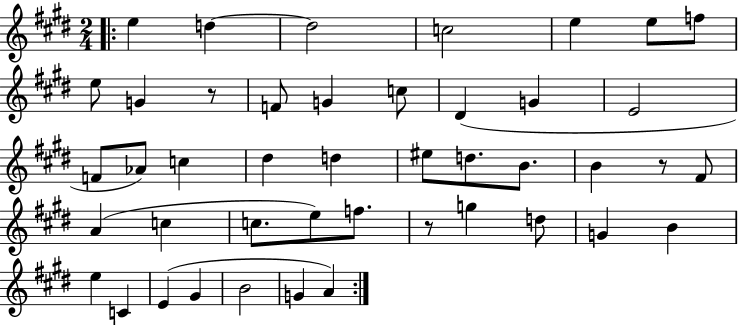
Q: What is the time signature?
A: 2/4